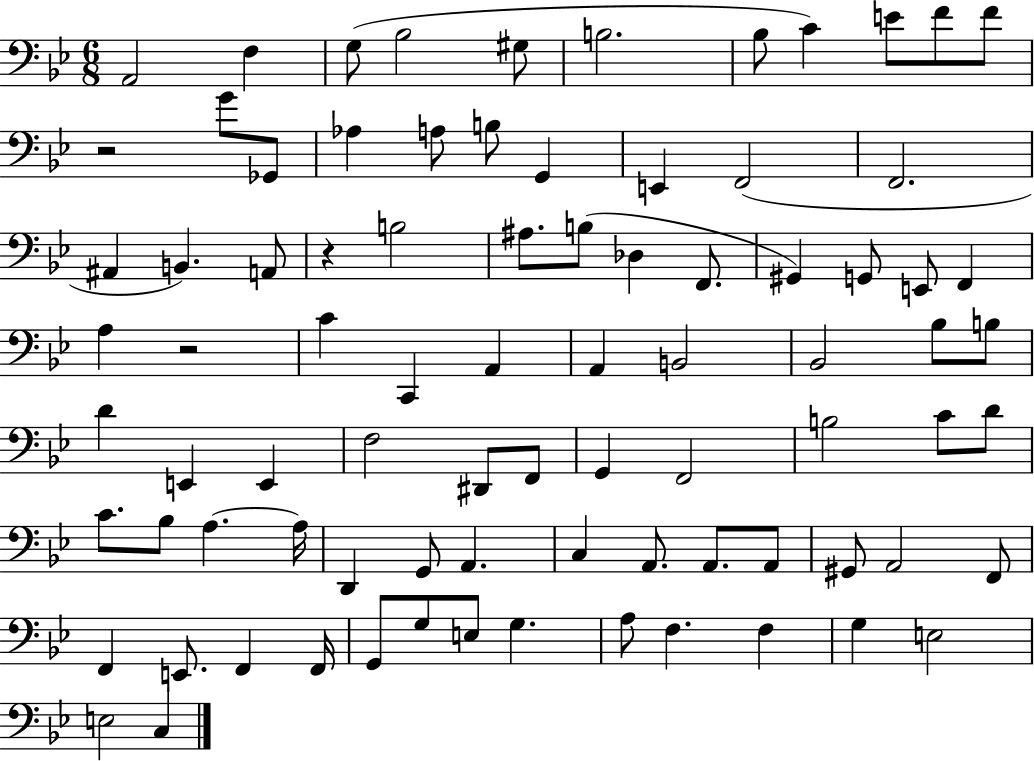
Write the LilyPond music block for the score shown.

{
  \clef bass
  \numericTimeSignature
  \time 6/8
  \key bes \major
  a,2 f4 | g8( bes2 gis8 | b2. | bes8 c'4) e'8 f'8 f'8 | \break r2 g'8 ges,8 | aes4 a8 b8 g,4 | e,4 f,2( | f,2. | \break ais,4 b,4.) a,8 | r4 b2 | ais8. b8( des4 f,8. | gis,4) g,8 e,8 f,4 | \break a4 r2 | c'4 c,4 a,4 | a,4 b,2 | bes,2 bes8 b8 | \break d'4 e,4 e,4 | f2 dis,8 f,8 | g,4 f,2 | b2 c'8 d'8 | \break c'8. bes8 a4.~ a16 | d,4 g,8 a,4. | c4 a,8. a,8. a,8 | gis,8 a,2 f,8 | \break f,4 e,8. f,4 f,16 | g,8 g8 e8 g4. | a8 f4. f4 | g4 e2 | \break e2 c4 | \bar "|."
}